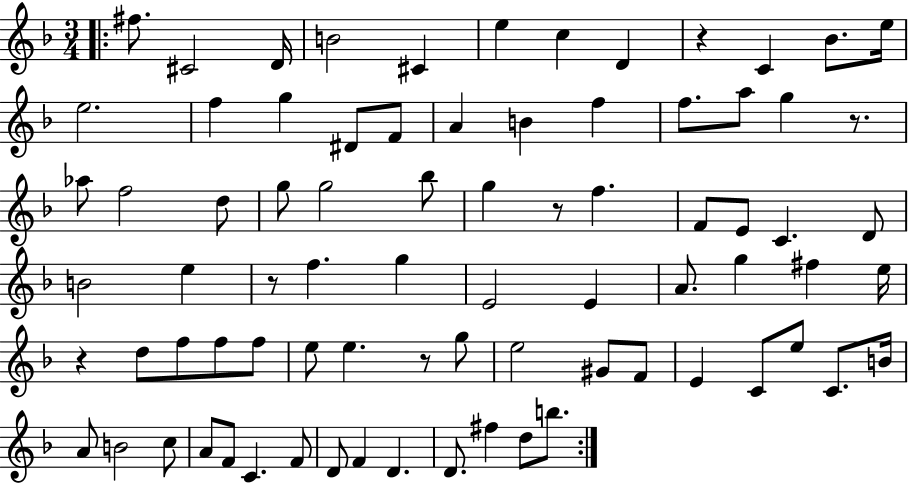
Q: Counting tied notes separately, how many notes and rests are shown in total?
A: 79